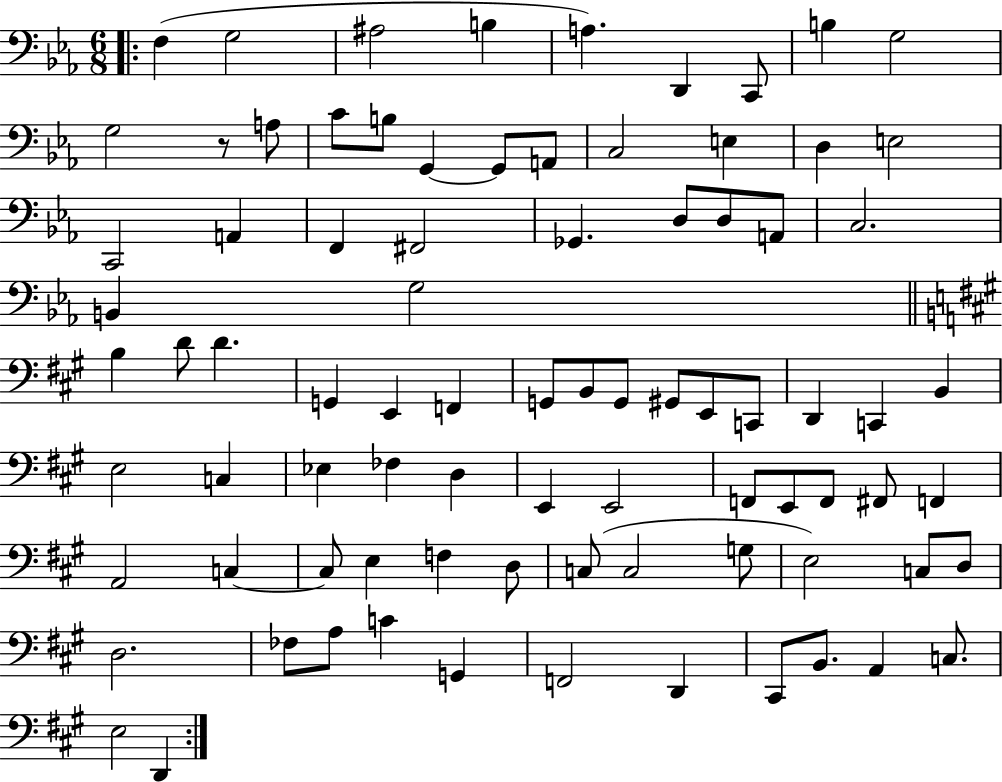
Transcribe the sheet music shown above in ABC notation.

X:1
T:
M:6/8
L:1/8
K:Eb clef=bass
|: (F,2 G,4 | ^A,4 =B,2 | =A,3) D,,2 C,, | =B,2 G,4 |
G,4 z =A, | C =B, G,,2- G,, =A,, | C,4 =E,2 | D,2 =E,4 |
C,,4 =A,,2 | F,,2 ^F,,4 | _G,,3 D, D, =A,, | C,6 |
=B,,2 G,4 ||
K:A clef=bass
B,2 D D3 | =G,,2 E,,2 =F,,2 | =G,, B,, =G,, ^G,, E,, =C,, | D,,2 =C,,2 B,,2 |
E,4 =C,2 | _E,2 _F,2 D,2 | E,,2 E,,4 | =F,, E,, =F,, ^F,, =F,,2 |
A,,4 =C,2- | =C, E,2 =F,2 D, | (=C, =C,4 =G, | E,4) =C, D, |
D,6 | _F, A, =C2 =G,,2 | =F,,4 D,,2 | C,, B,,3/2 A,,2 =C,3/2 |
E,4 D,,2 :|